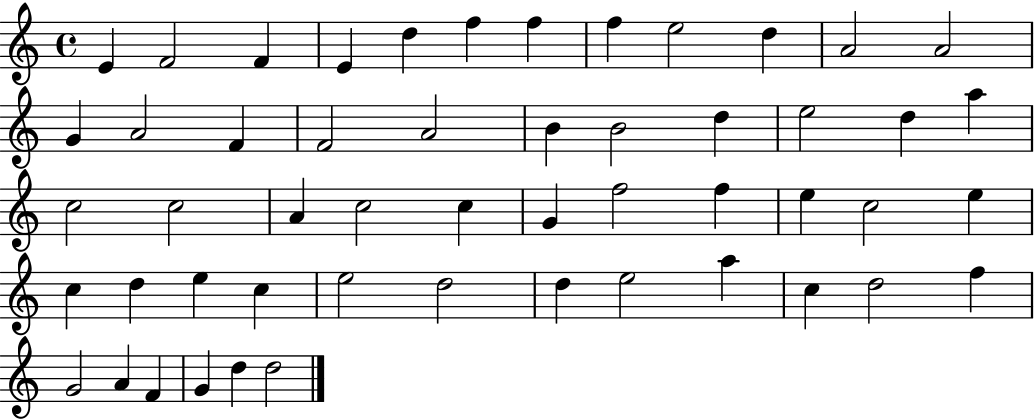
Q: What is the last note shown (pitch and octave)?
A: D5